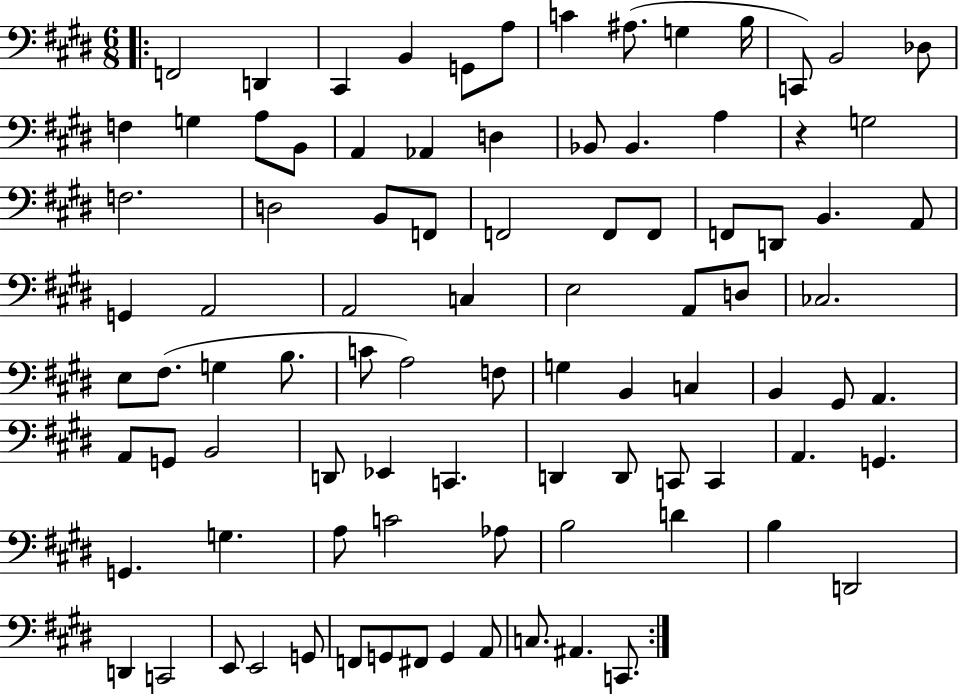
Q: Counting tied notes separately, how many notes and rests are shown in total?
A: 91